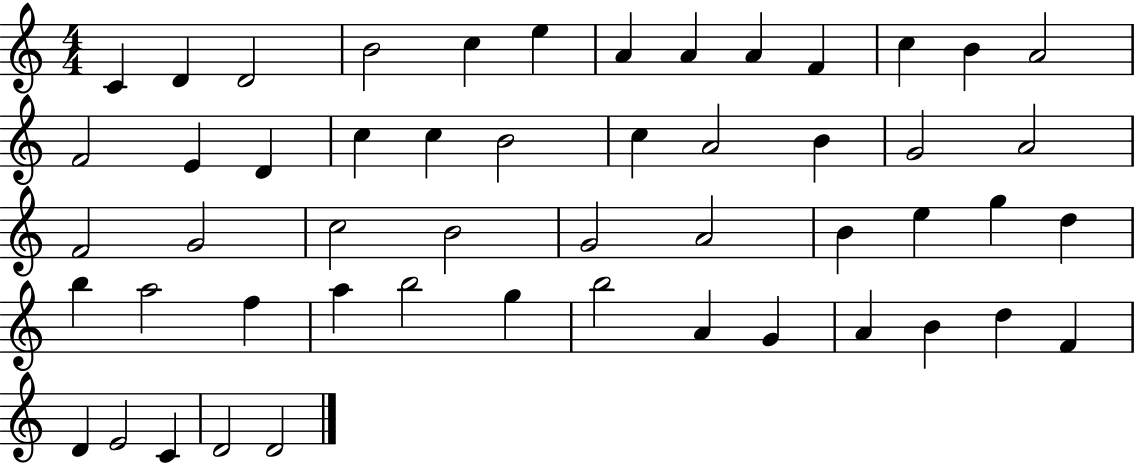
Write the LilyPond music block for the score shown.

{
  \clef treble
  \numericTimeSignature
  \time 4/4
  \key c \major
  c'4 d'4 d'2 | b'2 c''4 e''4 | a'4 a'4 a'4 f'4 | c''4 b'4 a'2 | \break f'2 e'4 d'4 | c''4 c''4 b'2 | c''4 a'2 b'4 | g'2 a'2 | \break f'2 g'2 | c''2 b'2 | g'2 a'2 | b'4 e''4 g''4 d''4 | \break b''4 a''2 f''4 | a''4 b''2 g''4 | b''2 a'4 g'4 | a'4 b'4 d''4 f'4 | \break d'4 e'2 c'4 | d'2 d'2 | \bar "|."
}